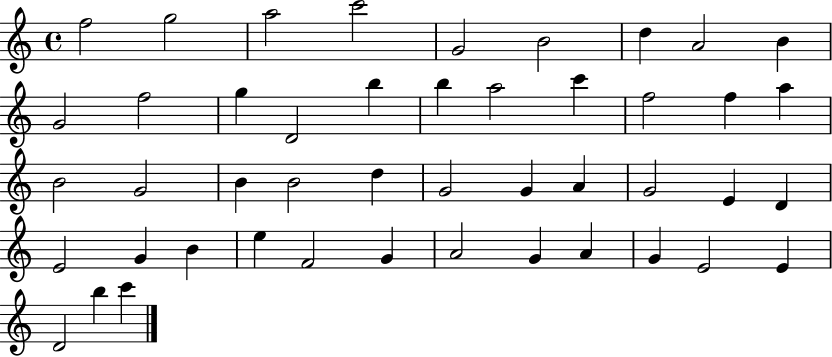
X:1
T:
M:C
L:1/8
K:C
f4 g4 | a4 c'4 | G4 B4 | d2 A4 B2 |
G4 f4 | g2 D4 b2 | b2 a4 c'2 | f4 f2 a2 |
B4 G4 | B2 B4 d2 | G4 G2 A2 | G4 E2 D2 |
E4 G2 B2 | e2 F4 G2 | A4 G2 A2 | G2 E4 E2 |
D4 b2 c'2 |]